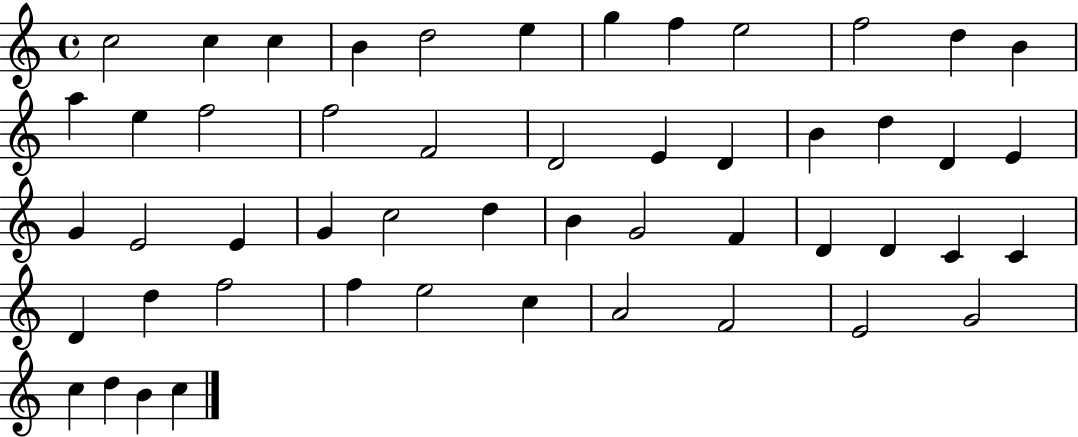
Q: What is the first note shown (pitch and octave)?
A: C5